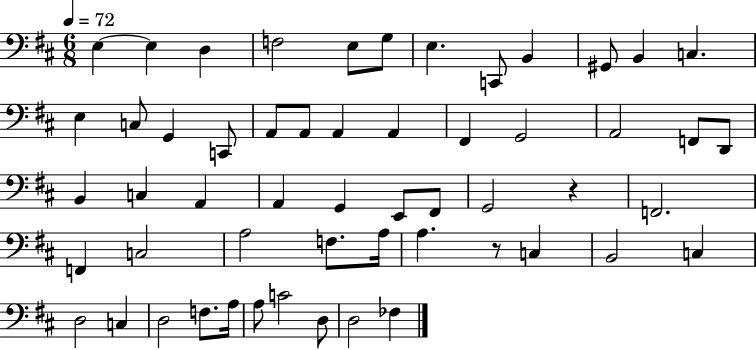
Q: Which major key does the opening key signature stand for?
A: D major